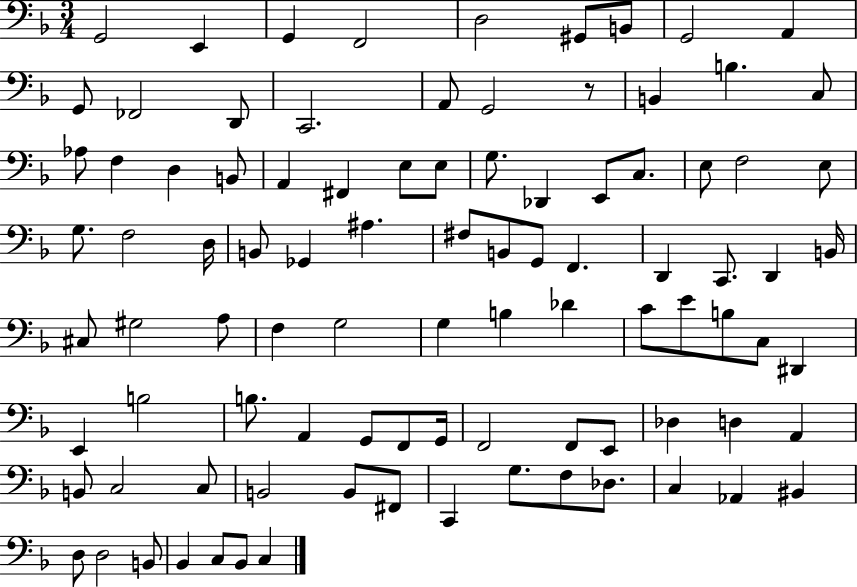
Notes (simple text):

G2/h E2/q G2/q F2/h D3/h G#2/e B2/e G2/h A2/q G2/e Fb2/h D2/e C2/h. A2/e G2/h R/e B2/q B3/q. C3/e Ab3/e F3/q D3/q B2/e A2/q F#2/q E3/e E3/e G3/e. Db2/q E2/e C3/e. E3/e F3/h E3/e G3/e. F3/h D3/s B2/e Gb2/q A#3/q. F#3/e B2/e G2/e F2/q. D2/q C2/e. D2/q B2/s C#3/e G#3/h A3/e F3/q G3/h G3/q B3/q Db4/q C4/e E4/e B3/e C3/e D#2/q E2/q B3/h B3/e. A2/q G2/e F2/e G2/s F2/h F2/e E2/e Db3/q D3/q A2/q B2/e C3/h C3/e B2/h B2/e F#2/e C2/q G3/e. F3/e Db3/e. C3/q Ab2/q B#2/q D3/e D3/h B2/e Bb2/q C3/e Bb2/e C3/q